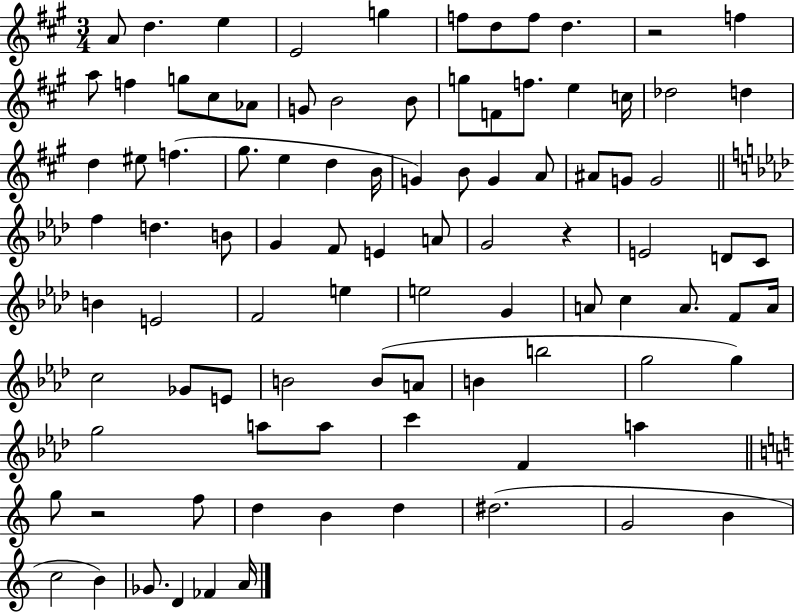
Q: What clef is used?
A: treble